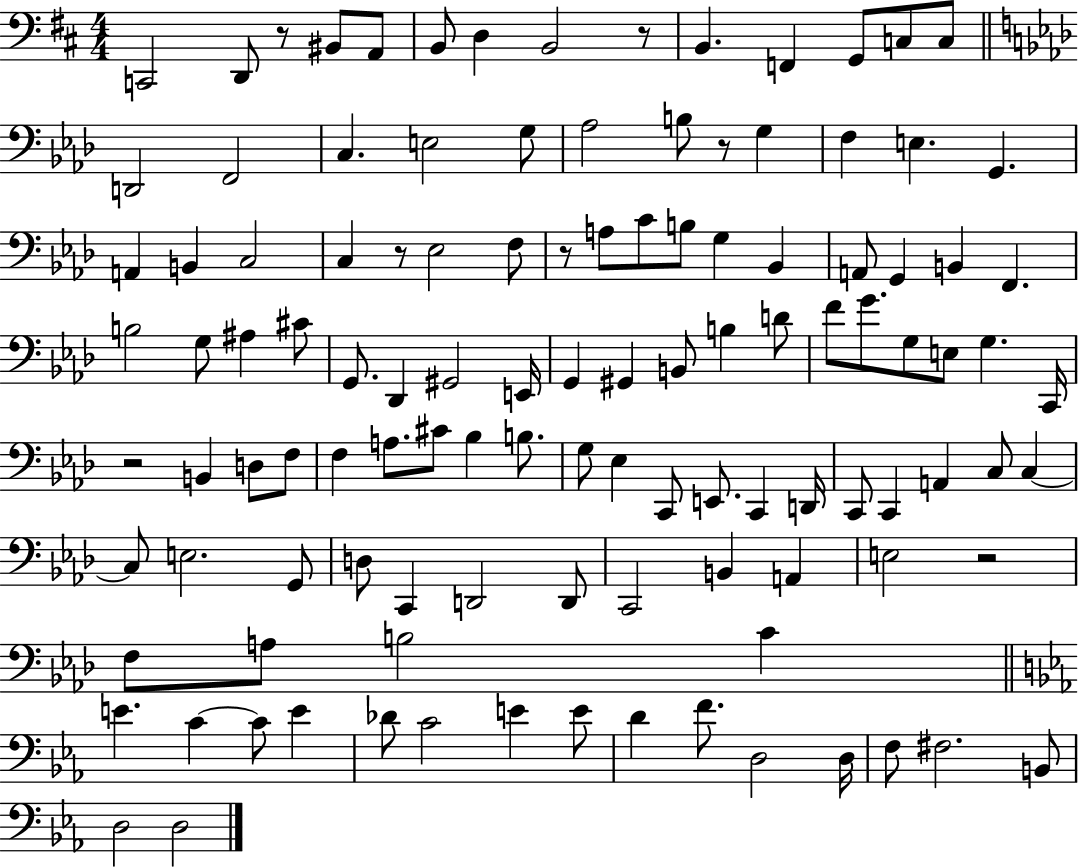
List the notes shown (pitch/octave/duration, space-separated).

C2/h D2/e R/e B#2/e A2/e B2/e D3/q B2/h R/e B2/q. F2/q G2/e C3/e C3/e D2/h F2/h C3/q. E3/h G3/e Ab3/h B3/e R/e G3/q F3/q E3/q. G2/q. A2/q B2/q C3/h C3/q R/e Eb3/h F3/e R/e A3/e C4/e B3/e G3/q Bb2/q A2/e G2/q B2/q F2/q. B3/h G3/e A#3/q C#4/e G2/e. Db2/q G#2/h E2/s G2/q G#2/q B2/e B3/q D4/e F4/e G4/e. G3/e E3/e G3/q. C2/s R/h B2/q D3/e F3/e F3/q A3/e. C#4/e Bb3/q B3/e. G3/e Eb3/q C2/e E2/e. C2/q D2/s C2/e C2/q A2/q C3/e C3/q C3/e E3/h. G2/e D3/e C2/q D2/h D2/e C2/h B2/q A2/q E3/h R/h F3/e A3/e B3/h C4/q E4/q. C4/q C4/e E4/q Db4/e C4/h E4/q E4/e D4/q F4/e. D3/h D3/s F3/e F#3/h. B2/e D3/h D3/h